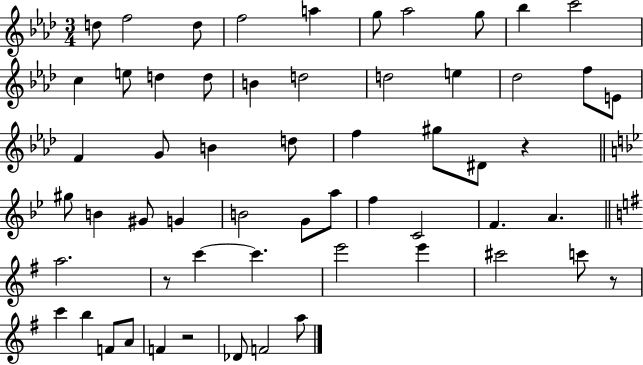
X:1
T:
M:3/4
L:1/8
K:Ab
=d f4 =d | f4 =a2 | g a4 g | b2 c'4 |
c2 =e =d2 =d | =B2 =d4 | =d4 =e2 | d4 f =E |
F2 G =B2 =d | f2 ^g ^D z2 ||
K:Bb
^g =B2 ^G =G2 | =B4 G a | f2 C4 | F3 A3 ||
K:G
a6 | z c'2- c'3 | e'4 e'2 | ^c'4 =c' z |
c'2 b2 =F A | =F2 z4 | _D =F4 a |]